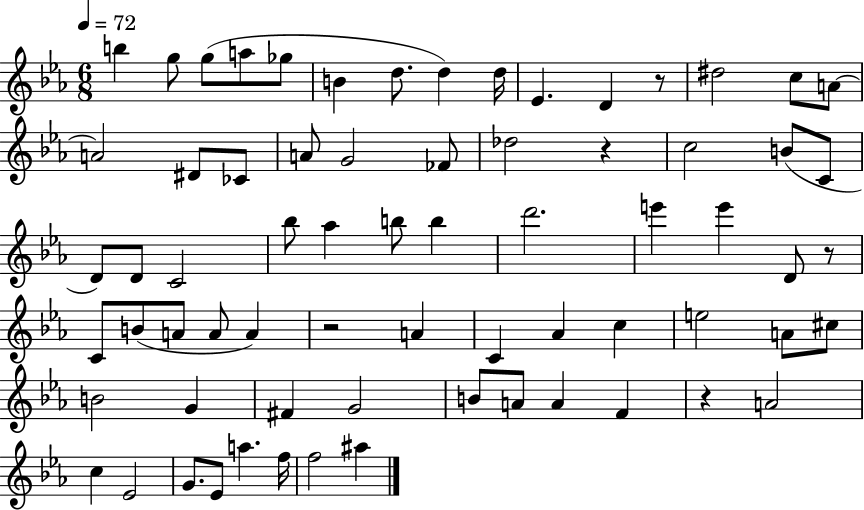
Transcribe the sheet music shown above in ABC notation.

X:1
T:
M:6/8
L:1/8
Q:1/4=72
K:Eb
=b2 g (g =a _g | =B2 d3/2 d2) d/2 | E3 D2 z | ^d4 c =A- |
=A4 ^D _C | =A G4 _F | _d4 z2 | c4 (=B C |
D) D C4 | b a2 =b =b2 | d'6 | =e'2 =e'2 D z |
C (=B =A =A =A2) | z4 =A2 | C2 A2 c2 | =e4 =A ^c |
=B4 G2 | ^F2 G4 | =B =A =A2 F2 | z2 =A4 |
c2 E4 | G3/2 E =a3 f/2 | f4 ^a2 |]